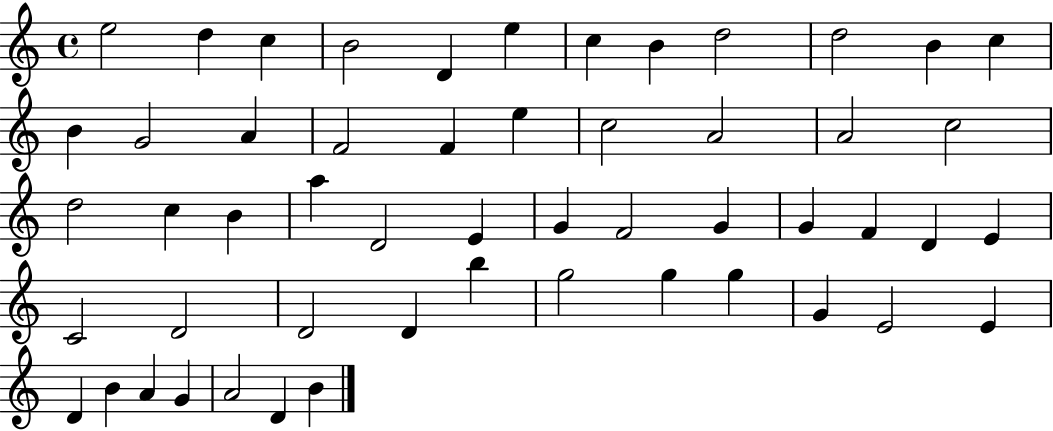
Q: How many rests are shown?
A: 0